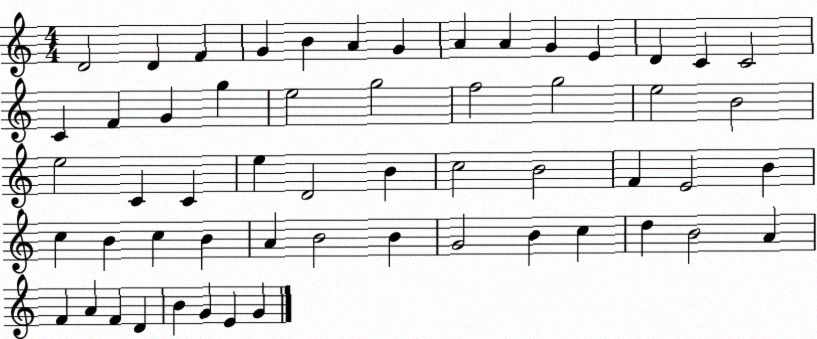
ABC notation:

X:1
T:
M:4/4
L:1/8
K:C
D4 D2 F2 | G2 B2 A2 G2 | A2 A2 G2 E2 | D2 C2 C4 |
C2 F2 G2 g2 | e4 g4 | f4 g4 | e4 B4 |
e4 C2 C2 | e2 D4 B2 | c4 B4 | F2 E4 B2 |
c2 B2 c2 B2 | A2 B4 B2 | G4 B2 c2 | d2 B4 A2 |
F2 A2 F2 D2 | B2 G2 E2 G2 |]